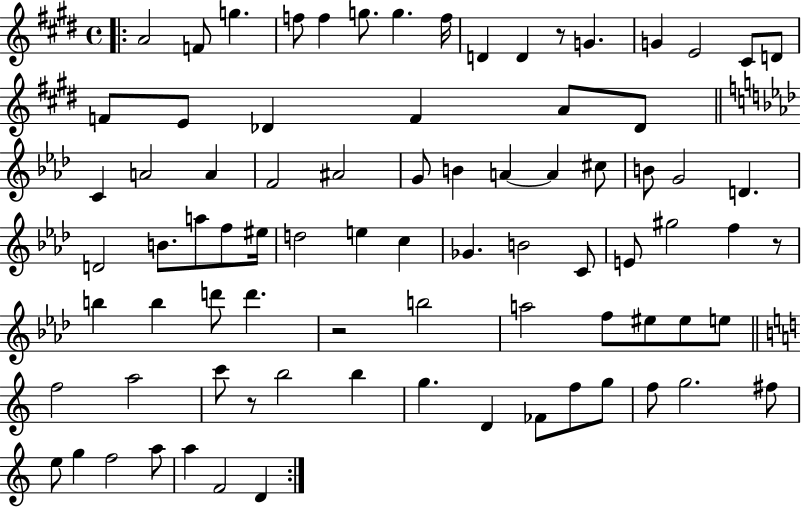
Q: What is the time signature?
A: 4/4